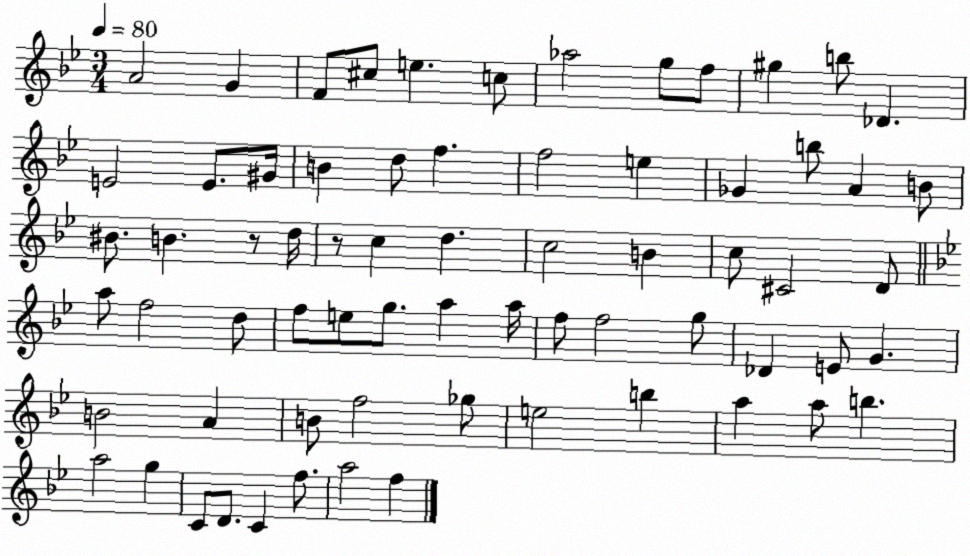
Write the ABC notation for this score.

X:1
T:
M:3/4
L:1/8
Q:1/4=80
K:Bb
A4 G2 | F ^c =e3 =c | _a4 g f | ^g2 =b _D3 |
=E4 =E3/2 ^G/2 | =B2 d f3 | f4 =e2 | _G2 =b A2 =B |
^B3/2 =B3 z d/2 | z c2 d3 | c4 =B2 | c ^C4 D ||
K:Bb
a f4 d | f =e g3/2 a2 a/2 | f f4 g | _D2 =E G3 |
=B4 A2 | =B f4 _g | =e4 =b2 | a2 a =b3 |
a4 g2 | C D3/2 C2 f3/2 | a4 f2 |]